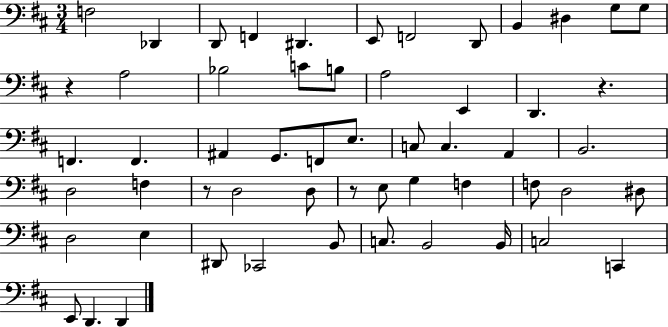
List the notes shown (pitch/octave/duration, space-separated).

F3/h Db2/q D2/e F2/q D#2/q. E2/e F2/h D2/e B2/q D#3/q G3/e G3/e R/q A3/h Bb3/h C4/e B3/e A3/h E2/q D2/q. R/q. F2/q. F2/q. A#2/q G2/e. F2/e E3/e. C3/e C3/q. A2/q B2/h. D3/h F3/q R/e D3/h D3/e R/e E3/e G3/q F3/q F3/e D3/h D#3/e D3/h E3/q D#2/e Cb2/h B2/e C3/e. B2/h B2/s C3/h C2/q E2/e D2/q. D2/q